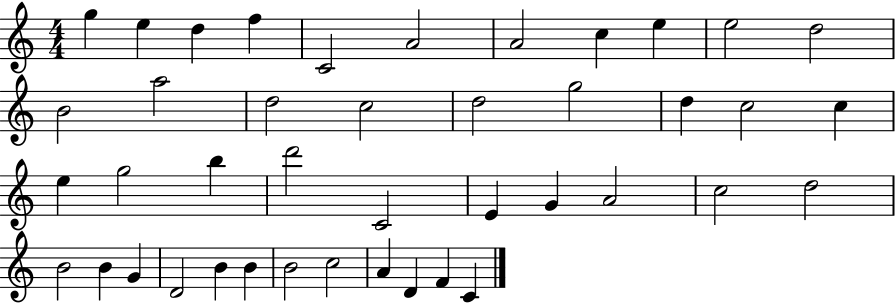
G5/q E5/q D5/q F5/q C4/h A4/h A4/h C5/q E5/q E5/h D5/h B4/h A5/h D5/h C5/h D5/h G5/h D5/q C5/h C5/q E5/q G5/h B5/q D6/h C4/h E4/q G4/q A4/h C5/h D5/h B4/h B4/q G4/q D4/h B4/q B4/q B4/h C5/h A4/q D4/q F4/q C4/q